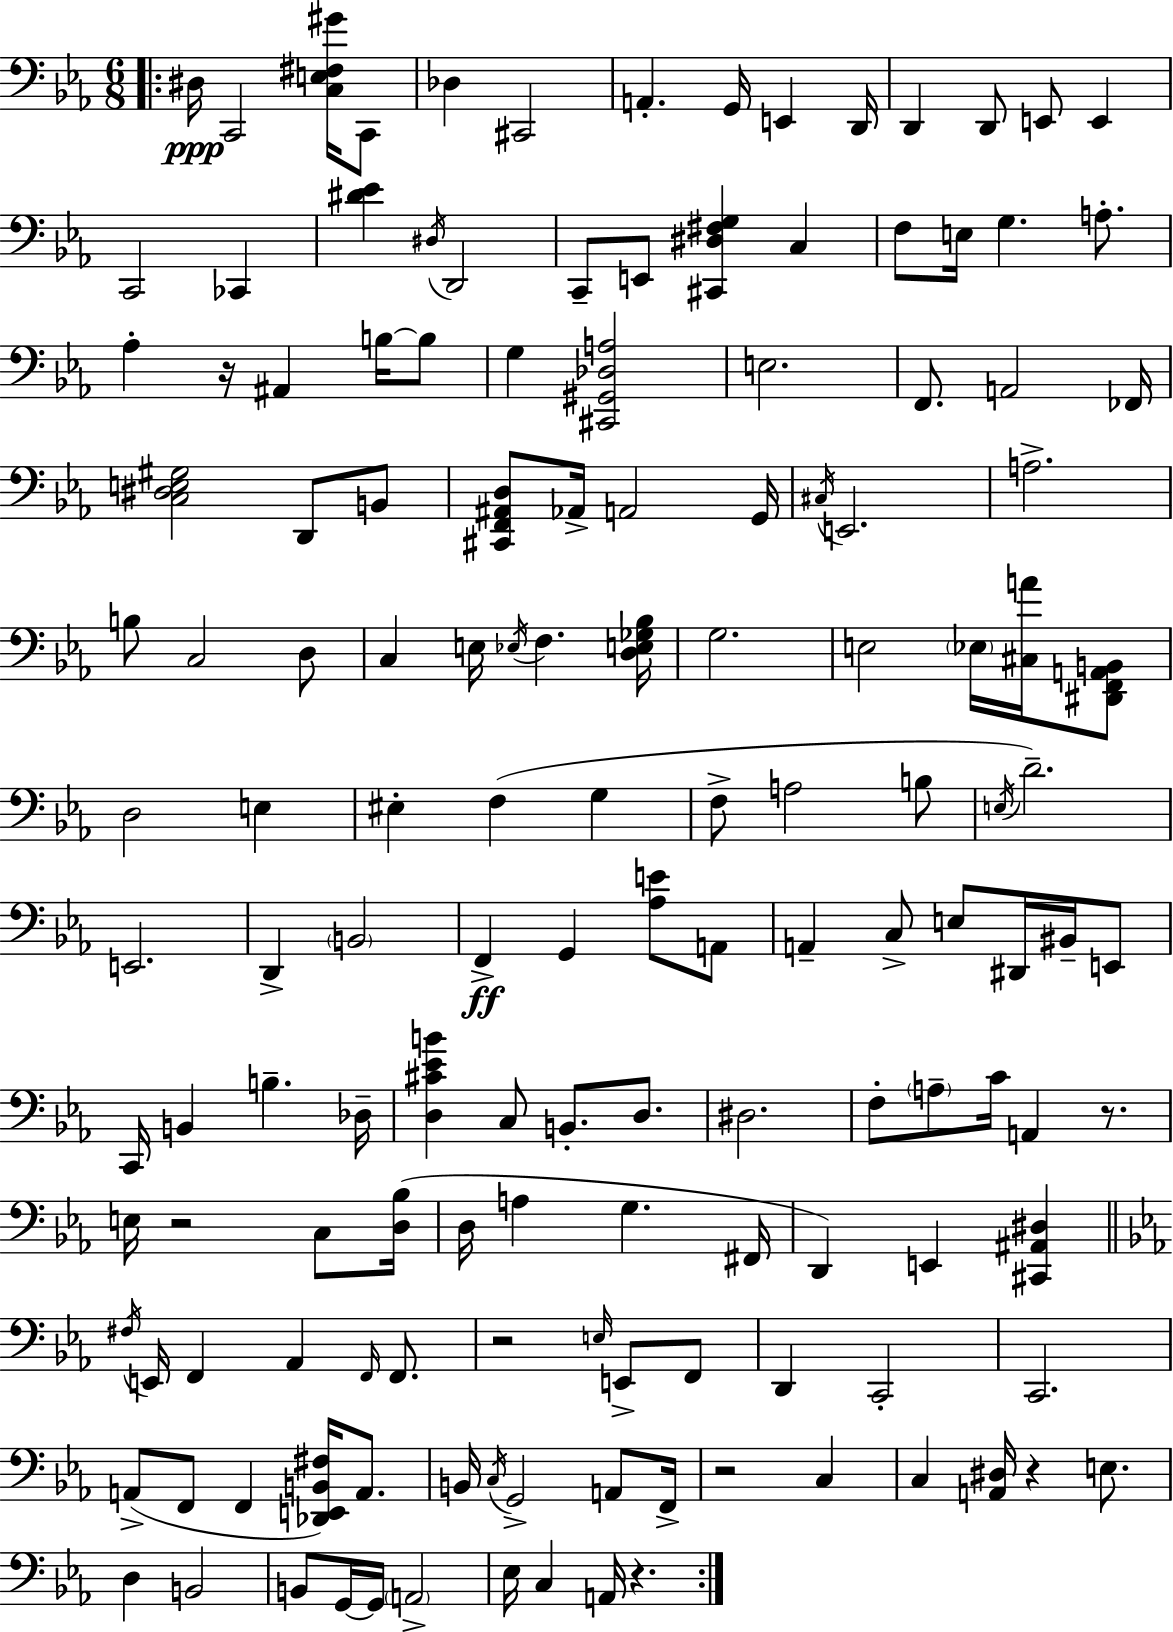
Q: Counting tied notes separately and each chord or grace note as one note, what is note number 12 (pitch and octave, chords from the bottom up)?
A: D2